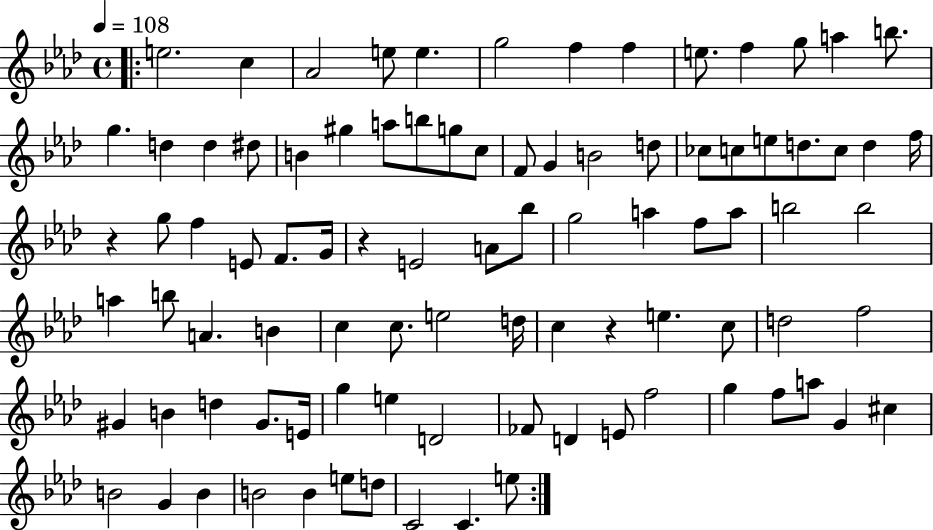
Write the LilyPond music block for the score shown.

{
  \clef treble
  \time 4/4
  \defaultTimeSignature
  \key aes \major
  \tempo 4 = 108
  \repeat volta 2 { \bar ".|:" e''2. c''4 | aes'2 e''8 e''4. | g''2 f''4 f''4 | e''8. f''4 g''8 a''4 b''8. | \break g''4. d''4 d''4 dis''8 | b'4 gis''4 a''8 b''8 g''8 c''8 | f'8 g'4 b'2 d''8 | ces''8 c''8 e''8 d''8. c''8 d''4 f''16 | \break r4 g''8 f''4 e'8 f'8. g'16 | r4 e'2 a'8 bes''8 | g''2 a''4 f''8 a''8 | b''2 b''2 | \break a''4 b''8 a'4. b'4 | c''4 c''8. e''2 d''16 | c''4 r4 e''4. c''8 | d''2 f''2 | \break gis'4 b'4 d''4 gis'8. e'16 | g''4 e''4 d'2 | fes'8 d'4 e'8 f''2 | g''4 f''8 a''8 g'4 cis''4 | \break b'2 g'4 b'4 | b'2 b'4 e''8 d''8 | c'2 c'4. e''8 | }
}